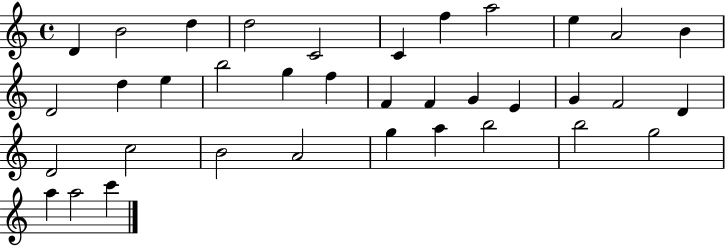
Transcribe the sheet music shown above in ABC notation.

X:1
T:
M:C
L:1/8
K:C
D2 B4 d2 | d4 C4 | C2 f2 a4 | e2 A4 B2 |
D4 d2 e2 | b4 g2 f2 | F2 F2 G2 E2 | G2 F4 D2 |
D4 c4 | B4 A4 | g2 a2 b4 | b4 g4 |
a2 a4 c'2 |]